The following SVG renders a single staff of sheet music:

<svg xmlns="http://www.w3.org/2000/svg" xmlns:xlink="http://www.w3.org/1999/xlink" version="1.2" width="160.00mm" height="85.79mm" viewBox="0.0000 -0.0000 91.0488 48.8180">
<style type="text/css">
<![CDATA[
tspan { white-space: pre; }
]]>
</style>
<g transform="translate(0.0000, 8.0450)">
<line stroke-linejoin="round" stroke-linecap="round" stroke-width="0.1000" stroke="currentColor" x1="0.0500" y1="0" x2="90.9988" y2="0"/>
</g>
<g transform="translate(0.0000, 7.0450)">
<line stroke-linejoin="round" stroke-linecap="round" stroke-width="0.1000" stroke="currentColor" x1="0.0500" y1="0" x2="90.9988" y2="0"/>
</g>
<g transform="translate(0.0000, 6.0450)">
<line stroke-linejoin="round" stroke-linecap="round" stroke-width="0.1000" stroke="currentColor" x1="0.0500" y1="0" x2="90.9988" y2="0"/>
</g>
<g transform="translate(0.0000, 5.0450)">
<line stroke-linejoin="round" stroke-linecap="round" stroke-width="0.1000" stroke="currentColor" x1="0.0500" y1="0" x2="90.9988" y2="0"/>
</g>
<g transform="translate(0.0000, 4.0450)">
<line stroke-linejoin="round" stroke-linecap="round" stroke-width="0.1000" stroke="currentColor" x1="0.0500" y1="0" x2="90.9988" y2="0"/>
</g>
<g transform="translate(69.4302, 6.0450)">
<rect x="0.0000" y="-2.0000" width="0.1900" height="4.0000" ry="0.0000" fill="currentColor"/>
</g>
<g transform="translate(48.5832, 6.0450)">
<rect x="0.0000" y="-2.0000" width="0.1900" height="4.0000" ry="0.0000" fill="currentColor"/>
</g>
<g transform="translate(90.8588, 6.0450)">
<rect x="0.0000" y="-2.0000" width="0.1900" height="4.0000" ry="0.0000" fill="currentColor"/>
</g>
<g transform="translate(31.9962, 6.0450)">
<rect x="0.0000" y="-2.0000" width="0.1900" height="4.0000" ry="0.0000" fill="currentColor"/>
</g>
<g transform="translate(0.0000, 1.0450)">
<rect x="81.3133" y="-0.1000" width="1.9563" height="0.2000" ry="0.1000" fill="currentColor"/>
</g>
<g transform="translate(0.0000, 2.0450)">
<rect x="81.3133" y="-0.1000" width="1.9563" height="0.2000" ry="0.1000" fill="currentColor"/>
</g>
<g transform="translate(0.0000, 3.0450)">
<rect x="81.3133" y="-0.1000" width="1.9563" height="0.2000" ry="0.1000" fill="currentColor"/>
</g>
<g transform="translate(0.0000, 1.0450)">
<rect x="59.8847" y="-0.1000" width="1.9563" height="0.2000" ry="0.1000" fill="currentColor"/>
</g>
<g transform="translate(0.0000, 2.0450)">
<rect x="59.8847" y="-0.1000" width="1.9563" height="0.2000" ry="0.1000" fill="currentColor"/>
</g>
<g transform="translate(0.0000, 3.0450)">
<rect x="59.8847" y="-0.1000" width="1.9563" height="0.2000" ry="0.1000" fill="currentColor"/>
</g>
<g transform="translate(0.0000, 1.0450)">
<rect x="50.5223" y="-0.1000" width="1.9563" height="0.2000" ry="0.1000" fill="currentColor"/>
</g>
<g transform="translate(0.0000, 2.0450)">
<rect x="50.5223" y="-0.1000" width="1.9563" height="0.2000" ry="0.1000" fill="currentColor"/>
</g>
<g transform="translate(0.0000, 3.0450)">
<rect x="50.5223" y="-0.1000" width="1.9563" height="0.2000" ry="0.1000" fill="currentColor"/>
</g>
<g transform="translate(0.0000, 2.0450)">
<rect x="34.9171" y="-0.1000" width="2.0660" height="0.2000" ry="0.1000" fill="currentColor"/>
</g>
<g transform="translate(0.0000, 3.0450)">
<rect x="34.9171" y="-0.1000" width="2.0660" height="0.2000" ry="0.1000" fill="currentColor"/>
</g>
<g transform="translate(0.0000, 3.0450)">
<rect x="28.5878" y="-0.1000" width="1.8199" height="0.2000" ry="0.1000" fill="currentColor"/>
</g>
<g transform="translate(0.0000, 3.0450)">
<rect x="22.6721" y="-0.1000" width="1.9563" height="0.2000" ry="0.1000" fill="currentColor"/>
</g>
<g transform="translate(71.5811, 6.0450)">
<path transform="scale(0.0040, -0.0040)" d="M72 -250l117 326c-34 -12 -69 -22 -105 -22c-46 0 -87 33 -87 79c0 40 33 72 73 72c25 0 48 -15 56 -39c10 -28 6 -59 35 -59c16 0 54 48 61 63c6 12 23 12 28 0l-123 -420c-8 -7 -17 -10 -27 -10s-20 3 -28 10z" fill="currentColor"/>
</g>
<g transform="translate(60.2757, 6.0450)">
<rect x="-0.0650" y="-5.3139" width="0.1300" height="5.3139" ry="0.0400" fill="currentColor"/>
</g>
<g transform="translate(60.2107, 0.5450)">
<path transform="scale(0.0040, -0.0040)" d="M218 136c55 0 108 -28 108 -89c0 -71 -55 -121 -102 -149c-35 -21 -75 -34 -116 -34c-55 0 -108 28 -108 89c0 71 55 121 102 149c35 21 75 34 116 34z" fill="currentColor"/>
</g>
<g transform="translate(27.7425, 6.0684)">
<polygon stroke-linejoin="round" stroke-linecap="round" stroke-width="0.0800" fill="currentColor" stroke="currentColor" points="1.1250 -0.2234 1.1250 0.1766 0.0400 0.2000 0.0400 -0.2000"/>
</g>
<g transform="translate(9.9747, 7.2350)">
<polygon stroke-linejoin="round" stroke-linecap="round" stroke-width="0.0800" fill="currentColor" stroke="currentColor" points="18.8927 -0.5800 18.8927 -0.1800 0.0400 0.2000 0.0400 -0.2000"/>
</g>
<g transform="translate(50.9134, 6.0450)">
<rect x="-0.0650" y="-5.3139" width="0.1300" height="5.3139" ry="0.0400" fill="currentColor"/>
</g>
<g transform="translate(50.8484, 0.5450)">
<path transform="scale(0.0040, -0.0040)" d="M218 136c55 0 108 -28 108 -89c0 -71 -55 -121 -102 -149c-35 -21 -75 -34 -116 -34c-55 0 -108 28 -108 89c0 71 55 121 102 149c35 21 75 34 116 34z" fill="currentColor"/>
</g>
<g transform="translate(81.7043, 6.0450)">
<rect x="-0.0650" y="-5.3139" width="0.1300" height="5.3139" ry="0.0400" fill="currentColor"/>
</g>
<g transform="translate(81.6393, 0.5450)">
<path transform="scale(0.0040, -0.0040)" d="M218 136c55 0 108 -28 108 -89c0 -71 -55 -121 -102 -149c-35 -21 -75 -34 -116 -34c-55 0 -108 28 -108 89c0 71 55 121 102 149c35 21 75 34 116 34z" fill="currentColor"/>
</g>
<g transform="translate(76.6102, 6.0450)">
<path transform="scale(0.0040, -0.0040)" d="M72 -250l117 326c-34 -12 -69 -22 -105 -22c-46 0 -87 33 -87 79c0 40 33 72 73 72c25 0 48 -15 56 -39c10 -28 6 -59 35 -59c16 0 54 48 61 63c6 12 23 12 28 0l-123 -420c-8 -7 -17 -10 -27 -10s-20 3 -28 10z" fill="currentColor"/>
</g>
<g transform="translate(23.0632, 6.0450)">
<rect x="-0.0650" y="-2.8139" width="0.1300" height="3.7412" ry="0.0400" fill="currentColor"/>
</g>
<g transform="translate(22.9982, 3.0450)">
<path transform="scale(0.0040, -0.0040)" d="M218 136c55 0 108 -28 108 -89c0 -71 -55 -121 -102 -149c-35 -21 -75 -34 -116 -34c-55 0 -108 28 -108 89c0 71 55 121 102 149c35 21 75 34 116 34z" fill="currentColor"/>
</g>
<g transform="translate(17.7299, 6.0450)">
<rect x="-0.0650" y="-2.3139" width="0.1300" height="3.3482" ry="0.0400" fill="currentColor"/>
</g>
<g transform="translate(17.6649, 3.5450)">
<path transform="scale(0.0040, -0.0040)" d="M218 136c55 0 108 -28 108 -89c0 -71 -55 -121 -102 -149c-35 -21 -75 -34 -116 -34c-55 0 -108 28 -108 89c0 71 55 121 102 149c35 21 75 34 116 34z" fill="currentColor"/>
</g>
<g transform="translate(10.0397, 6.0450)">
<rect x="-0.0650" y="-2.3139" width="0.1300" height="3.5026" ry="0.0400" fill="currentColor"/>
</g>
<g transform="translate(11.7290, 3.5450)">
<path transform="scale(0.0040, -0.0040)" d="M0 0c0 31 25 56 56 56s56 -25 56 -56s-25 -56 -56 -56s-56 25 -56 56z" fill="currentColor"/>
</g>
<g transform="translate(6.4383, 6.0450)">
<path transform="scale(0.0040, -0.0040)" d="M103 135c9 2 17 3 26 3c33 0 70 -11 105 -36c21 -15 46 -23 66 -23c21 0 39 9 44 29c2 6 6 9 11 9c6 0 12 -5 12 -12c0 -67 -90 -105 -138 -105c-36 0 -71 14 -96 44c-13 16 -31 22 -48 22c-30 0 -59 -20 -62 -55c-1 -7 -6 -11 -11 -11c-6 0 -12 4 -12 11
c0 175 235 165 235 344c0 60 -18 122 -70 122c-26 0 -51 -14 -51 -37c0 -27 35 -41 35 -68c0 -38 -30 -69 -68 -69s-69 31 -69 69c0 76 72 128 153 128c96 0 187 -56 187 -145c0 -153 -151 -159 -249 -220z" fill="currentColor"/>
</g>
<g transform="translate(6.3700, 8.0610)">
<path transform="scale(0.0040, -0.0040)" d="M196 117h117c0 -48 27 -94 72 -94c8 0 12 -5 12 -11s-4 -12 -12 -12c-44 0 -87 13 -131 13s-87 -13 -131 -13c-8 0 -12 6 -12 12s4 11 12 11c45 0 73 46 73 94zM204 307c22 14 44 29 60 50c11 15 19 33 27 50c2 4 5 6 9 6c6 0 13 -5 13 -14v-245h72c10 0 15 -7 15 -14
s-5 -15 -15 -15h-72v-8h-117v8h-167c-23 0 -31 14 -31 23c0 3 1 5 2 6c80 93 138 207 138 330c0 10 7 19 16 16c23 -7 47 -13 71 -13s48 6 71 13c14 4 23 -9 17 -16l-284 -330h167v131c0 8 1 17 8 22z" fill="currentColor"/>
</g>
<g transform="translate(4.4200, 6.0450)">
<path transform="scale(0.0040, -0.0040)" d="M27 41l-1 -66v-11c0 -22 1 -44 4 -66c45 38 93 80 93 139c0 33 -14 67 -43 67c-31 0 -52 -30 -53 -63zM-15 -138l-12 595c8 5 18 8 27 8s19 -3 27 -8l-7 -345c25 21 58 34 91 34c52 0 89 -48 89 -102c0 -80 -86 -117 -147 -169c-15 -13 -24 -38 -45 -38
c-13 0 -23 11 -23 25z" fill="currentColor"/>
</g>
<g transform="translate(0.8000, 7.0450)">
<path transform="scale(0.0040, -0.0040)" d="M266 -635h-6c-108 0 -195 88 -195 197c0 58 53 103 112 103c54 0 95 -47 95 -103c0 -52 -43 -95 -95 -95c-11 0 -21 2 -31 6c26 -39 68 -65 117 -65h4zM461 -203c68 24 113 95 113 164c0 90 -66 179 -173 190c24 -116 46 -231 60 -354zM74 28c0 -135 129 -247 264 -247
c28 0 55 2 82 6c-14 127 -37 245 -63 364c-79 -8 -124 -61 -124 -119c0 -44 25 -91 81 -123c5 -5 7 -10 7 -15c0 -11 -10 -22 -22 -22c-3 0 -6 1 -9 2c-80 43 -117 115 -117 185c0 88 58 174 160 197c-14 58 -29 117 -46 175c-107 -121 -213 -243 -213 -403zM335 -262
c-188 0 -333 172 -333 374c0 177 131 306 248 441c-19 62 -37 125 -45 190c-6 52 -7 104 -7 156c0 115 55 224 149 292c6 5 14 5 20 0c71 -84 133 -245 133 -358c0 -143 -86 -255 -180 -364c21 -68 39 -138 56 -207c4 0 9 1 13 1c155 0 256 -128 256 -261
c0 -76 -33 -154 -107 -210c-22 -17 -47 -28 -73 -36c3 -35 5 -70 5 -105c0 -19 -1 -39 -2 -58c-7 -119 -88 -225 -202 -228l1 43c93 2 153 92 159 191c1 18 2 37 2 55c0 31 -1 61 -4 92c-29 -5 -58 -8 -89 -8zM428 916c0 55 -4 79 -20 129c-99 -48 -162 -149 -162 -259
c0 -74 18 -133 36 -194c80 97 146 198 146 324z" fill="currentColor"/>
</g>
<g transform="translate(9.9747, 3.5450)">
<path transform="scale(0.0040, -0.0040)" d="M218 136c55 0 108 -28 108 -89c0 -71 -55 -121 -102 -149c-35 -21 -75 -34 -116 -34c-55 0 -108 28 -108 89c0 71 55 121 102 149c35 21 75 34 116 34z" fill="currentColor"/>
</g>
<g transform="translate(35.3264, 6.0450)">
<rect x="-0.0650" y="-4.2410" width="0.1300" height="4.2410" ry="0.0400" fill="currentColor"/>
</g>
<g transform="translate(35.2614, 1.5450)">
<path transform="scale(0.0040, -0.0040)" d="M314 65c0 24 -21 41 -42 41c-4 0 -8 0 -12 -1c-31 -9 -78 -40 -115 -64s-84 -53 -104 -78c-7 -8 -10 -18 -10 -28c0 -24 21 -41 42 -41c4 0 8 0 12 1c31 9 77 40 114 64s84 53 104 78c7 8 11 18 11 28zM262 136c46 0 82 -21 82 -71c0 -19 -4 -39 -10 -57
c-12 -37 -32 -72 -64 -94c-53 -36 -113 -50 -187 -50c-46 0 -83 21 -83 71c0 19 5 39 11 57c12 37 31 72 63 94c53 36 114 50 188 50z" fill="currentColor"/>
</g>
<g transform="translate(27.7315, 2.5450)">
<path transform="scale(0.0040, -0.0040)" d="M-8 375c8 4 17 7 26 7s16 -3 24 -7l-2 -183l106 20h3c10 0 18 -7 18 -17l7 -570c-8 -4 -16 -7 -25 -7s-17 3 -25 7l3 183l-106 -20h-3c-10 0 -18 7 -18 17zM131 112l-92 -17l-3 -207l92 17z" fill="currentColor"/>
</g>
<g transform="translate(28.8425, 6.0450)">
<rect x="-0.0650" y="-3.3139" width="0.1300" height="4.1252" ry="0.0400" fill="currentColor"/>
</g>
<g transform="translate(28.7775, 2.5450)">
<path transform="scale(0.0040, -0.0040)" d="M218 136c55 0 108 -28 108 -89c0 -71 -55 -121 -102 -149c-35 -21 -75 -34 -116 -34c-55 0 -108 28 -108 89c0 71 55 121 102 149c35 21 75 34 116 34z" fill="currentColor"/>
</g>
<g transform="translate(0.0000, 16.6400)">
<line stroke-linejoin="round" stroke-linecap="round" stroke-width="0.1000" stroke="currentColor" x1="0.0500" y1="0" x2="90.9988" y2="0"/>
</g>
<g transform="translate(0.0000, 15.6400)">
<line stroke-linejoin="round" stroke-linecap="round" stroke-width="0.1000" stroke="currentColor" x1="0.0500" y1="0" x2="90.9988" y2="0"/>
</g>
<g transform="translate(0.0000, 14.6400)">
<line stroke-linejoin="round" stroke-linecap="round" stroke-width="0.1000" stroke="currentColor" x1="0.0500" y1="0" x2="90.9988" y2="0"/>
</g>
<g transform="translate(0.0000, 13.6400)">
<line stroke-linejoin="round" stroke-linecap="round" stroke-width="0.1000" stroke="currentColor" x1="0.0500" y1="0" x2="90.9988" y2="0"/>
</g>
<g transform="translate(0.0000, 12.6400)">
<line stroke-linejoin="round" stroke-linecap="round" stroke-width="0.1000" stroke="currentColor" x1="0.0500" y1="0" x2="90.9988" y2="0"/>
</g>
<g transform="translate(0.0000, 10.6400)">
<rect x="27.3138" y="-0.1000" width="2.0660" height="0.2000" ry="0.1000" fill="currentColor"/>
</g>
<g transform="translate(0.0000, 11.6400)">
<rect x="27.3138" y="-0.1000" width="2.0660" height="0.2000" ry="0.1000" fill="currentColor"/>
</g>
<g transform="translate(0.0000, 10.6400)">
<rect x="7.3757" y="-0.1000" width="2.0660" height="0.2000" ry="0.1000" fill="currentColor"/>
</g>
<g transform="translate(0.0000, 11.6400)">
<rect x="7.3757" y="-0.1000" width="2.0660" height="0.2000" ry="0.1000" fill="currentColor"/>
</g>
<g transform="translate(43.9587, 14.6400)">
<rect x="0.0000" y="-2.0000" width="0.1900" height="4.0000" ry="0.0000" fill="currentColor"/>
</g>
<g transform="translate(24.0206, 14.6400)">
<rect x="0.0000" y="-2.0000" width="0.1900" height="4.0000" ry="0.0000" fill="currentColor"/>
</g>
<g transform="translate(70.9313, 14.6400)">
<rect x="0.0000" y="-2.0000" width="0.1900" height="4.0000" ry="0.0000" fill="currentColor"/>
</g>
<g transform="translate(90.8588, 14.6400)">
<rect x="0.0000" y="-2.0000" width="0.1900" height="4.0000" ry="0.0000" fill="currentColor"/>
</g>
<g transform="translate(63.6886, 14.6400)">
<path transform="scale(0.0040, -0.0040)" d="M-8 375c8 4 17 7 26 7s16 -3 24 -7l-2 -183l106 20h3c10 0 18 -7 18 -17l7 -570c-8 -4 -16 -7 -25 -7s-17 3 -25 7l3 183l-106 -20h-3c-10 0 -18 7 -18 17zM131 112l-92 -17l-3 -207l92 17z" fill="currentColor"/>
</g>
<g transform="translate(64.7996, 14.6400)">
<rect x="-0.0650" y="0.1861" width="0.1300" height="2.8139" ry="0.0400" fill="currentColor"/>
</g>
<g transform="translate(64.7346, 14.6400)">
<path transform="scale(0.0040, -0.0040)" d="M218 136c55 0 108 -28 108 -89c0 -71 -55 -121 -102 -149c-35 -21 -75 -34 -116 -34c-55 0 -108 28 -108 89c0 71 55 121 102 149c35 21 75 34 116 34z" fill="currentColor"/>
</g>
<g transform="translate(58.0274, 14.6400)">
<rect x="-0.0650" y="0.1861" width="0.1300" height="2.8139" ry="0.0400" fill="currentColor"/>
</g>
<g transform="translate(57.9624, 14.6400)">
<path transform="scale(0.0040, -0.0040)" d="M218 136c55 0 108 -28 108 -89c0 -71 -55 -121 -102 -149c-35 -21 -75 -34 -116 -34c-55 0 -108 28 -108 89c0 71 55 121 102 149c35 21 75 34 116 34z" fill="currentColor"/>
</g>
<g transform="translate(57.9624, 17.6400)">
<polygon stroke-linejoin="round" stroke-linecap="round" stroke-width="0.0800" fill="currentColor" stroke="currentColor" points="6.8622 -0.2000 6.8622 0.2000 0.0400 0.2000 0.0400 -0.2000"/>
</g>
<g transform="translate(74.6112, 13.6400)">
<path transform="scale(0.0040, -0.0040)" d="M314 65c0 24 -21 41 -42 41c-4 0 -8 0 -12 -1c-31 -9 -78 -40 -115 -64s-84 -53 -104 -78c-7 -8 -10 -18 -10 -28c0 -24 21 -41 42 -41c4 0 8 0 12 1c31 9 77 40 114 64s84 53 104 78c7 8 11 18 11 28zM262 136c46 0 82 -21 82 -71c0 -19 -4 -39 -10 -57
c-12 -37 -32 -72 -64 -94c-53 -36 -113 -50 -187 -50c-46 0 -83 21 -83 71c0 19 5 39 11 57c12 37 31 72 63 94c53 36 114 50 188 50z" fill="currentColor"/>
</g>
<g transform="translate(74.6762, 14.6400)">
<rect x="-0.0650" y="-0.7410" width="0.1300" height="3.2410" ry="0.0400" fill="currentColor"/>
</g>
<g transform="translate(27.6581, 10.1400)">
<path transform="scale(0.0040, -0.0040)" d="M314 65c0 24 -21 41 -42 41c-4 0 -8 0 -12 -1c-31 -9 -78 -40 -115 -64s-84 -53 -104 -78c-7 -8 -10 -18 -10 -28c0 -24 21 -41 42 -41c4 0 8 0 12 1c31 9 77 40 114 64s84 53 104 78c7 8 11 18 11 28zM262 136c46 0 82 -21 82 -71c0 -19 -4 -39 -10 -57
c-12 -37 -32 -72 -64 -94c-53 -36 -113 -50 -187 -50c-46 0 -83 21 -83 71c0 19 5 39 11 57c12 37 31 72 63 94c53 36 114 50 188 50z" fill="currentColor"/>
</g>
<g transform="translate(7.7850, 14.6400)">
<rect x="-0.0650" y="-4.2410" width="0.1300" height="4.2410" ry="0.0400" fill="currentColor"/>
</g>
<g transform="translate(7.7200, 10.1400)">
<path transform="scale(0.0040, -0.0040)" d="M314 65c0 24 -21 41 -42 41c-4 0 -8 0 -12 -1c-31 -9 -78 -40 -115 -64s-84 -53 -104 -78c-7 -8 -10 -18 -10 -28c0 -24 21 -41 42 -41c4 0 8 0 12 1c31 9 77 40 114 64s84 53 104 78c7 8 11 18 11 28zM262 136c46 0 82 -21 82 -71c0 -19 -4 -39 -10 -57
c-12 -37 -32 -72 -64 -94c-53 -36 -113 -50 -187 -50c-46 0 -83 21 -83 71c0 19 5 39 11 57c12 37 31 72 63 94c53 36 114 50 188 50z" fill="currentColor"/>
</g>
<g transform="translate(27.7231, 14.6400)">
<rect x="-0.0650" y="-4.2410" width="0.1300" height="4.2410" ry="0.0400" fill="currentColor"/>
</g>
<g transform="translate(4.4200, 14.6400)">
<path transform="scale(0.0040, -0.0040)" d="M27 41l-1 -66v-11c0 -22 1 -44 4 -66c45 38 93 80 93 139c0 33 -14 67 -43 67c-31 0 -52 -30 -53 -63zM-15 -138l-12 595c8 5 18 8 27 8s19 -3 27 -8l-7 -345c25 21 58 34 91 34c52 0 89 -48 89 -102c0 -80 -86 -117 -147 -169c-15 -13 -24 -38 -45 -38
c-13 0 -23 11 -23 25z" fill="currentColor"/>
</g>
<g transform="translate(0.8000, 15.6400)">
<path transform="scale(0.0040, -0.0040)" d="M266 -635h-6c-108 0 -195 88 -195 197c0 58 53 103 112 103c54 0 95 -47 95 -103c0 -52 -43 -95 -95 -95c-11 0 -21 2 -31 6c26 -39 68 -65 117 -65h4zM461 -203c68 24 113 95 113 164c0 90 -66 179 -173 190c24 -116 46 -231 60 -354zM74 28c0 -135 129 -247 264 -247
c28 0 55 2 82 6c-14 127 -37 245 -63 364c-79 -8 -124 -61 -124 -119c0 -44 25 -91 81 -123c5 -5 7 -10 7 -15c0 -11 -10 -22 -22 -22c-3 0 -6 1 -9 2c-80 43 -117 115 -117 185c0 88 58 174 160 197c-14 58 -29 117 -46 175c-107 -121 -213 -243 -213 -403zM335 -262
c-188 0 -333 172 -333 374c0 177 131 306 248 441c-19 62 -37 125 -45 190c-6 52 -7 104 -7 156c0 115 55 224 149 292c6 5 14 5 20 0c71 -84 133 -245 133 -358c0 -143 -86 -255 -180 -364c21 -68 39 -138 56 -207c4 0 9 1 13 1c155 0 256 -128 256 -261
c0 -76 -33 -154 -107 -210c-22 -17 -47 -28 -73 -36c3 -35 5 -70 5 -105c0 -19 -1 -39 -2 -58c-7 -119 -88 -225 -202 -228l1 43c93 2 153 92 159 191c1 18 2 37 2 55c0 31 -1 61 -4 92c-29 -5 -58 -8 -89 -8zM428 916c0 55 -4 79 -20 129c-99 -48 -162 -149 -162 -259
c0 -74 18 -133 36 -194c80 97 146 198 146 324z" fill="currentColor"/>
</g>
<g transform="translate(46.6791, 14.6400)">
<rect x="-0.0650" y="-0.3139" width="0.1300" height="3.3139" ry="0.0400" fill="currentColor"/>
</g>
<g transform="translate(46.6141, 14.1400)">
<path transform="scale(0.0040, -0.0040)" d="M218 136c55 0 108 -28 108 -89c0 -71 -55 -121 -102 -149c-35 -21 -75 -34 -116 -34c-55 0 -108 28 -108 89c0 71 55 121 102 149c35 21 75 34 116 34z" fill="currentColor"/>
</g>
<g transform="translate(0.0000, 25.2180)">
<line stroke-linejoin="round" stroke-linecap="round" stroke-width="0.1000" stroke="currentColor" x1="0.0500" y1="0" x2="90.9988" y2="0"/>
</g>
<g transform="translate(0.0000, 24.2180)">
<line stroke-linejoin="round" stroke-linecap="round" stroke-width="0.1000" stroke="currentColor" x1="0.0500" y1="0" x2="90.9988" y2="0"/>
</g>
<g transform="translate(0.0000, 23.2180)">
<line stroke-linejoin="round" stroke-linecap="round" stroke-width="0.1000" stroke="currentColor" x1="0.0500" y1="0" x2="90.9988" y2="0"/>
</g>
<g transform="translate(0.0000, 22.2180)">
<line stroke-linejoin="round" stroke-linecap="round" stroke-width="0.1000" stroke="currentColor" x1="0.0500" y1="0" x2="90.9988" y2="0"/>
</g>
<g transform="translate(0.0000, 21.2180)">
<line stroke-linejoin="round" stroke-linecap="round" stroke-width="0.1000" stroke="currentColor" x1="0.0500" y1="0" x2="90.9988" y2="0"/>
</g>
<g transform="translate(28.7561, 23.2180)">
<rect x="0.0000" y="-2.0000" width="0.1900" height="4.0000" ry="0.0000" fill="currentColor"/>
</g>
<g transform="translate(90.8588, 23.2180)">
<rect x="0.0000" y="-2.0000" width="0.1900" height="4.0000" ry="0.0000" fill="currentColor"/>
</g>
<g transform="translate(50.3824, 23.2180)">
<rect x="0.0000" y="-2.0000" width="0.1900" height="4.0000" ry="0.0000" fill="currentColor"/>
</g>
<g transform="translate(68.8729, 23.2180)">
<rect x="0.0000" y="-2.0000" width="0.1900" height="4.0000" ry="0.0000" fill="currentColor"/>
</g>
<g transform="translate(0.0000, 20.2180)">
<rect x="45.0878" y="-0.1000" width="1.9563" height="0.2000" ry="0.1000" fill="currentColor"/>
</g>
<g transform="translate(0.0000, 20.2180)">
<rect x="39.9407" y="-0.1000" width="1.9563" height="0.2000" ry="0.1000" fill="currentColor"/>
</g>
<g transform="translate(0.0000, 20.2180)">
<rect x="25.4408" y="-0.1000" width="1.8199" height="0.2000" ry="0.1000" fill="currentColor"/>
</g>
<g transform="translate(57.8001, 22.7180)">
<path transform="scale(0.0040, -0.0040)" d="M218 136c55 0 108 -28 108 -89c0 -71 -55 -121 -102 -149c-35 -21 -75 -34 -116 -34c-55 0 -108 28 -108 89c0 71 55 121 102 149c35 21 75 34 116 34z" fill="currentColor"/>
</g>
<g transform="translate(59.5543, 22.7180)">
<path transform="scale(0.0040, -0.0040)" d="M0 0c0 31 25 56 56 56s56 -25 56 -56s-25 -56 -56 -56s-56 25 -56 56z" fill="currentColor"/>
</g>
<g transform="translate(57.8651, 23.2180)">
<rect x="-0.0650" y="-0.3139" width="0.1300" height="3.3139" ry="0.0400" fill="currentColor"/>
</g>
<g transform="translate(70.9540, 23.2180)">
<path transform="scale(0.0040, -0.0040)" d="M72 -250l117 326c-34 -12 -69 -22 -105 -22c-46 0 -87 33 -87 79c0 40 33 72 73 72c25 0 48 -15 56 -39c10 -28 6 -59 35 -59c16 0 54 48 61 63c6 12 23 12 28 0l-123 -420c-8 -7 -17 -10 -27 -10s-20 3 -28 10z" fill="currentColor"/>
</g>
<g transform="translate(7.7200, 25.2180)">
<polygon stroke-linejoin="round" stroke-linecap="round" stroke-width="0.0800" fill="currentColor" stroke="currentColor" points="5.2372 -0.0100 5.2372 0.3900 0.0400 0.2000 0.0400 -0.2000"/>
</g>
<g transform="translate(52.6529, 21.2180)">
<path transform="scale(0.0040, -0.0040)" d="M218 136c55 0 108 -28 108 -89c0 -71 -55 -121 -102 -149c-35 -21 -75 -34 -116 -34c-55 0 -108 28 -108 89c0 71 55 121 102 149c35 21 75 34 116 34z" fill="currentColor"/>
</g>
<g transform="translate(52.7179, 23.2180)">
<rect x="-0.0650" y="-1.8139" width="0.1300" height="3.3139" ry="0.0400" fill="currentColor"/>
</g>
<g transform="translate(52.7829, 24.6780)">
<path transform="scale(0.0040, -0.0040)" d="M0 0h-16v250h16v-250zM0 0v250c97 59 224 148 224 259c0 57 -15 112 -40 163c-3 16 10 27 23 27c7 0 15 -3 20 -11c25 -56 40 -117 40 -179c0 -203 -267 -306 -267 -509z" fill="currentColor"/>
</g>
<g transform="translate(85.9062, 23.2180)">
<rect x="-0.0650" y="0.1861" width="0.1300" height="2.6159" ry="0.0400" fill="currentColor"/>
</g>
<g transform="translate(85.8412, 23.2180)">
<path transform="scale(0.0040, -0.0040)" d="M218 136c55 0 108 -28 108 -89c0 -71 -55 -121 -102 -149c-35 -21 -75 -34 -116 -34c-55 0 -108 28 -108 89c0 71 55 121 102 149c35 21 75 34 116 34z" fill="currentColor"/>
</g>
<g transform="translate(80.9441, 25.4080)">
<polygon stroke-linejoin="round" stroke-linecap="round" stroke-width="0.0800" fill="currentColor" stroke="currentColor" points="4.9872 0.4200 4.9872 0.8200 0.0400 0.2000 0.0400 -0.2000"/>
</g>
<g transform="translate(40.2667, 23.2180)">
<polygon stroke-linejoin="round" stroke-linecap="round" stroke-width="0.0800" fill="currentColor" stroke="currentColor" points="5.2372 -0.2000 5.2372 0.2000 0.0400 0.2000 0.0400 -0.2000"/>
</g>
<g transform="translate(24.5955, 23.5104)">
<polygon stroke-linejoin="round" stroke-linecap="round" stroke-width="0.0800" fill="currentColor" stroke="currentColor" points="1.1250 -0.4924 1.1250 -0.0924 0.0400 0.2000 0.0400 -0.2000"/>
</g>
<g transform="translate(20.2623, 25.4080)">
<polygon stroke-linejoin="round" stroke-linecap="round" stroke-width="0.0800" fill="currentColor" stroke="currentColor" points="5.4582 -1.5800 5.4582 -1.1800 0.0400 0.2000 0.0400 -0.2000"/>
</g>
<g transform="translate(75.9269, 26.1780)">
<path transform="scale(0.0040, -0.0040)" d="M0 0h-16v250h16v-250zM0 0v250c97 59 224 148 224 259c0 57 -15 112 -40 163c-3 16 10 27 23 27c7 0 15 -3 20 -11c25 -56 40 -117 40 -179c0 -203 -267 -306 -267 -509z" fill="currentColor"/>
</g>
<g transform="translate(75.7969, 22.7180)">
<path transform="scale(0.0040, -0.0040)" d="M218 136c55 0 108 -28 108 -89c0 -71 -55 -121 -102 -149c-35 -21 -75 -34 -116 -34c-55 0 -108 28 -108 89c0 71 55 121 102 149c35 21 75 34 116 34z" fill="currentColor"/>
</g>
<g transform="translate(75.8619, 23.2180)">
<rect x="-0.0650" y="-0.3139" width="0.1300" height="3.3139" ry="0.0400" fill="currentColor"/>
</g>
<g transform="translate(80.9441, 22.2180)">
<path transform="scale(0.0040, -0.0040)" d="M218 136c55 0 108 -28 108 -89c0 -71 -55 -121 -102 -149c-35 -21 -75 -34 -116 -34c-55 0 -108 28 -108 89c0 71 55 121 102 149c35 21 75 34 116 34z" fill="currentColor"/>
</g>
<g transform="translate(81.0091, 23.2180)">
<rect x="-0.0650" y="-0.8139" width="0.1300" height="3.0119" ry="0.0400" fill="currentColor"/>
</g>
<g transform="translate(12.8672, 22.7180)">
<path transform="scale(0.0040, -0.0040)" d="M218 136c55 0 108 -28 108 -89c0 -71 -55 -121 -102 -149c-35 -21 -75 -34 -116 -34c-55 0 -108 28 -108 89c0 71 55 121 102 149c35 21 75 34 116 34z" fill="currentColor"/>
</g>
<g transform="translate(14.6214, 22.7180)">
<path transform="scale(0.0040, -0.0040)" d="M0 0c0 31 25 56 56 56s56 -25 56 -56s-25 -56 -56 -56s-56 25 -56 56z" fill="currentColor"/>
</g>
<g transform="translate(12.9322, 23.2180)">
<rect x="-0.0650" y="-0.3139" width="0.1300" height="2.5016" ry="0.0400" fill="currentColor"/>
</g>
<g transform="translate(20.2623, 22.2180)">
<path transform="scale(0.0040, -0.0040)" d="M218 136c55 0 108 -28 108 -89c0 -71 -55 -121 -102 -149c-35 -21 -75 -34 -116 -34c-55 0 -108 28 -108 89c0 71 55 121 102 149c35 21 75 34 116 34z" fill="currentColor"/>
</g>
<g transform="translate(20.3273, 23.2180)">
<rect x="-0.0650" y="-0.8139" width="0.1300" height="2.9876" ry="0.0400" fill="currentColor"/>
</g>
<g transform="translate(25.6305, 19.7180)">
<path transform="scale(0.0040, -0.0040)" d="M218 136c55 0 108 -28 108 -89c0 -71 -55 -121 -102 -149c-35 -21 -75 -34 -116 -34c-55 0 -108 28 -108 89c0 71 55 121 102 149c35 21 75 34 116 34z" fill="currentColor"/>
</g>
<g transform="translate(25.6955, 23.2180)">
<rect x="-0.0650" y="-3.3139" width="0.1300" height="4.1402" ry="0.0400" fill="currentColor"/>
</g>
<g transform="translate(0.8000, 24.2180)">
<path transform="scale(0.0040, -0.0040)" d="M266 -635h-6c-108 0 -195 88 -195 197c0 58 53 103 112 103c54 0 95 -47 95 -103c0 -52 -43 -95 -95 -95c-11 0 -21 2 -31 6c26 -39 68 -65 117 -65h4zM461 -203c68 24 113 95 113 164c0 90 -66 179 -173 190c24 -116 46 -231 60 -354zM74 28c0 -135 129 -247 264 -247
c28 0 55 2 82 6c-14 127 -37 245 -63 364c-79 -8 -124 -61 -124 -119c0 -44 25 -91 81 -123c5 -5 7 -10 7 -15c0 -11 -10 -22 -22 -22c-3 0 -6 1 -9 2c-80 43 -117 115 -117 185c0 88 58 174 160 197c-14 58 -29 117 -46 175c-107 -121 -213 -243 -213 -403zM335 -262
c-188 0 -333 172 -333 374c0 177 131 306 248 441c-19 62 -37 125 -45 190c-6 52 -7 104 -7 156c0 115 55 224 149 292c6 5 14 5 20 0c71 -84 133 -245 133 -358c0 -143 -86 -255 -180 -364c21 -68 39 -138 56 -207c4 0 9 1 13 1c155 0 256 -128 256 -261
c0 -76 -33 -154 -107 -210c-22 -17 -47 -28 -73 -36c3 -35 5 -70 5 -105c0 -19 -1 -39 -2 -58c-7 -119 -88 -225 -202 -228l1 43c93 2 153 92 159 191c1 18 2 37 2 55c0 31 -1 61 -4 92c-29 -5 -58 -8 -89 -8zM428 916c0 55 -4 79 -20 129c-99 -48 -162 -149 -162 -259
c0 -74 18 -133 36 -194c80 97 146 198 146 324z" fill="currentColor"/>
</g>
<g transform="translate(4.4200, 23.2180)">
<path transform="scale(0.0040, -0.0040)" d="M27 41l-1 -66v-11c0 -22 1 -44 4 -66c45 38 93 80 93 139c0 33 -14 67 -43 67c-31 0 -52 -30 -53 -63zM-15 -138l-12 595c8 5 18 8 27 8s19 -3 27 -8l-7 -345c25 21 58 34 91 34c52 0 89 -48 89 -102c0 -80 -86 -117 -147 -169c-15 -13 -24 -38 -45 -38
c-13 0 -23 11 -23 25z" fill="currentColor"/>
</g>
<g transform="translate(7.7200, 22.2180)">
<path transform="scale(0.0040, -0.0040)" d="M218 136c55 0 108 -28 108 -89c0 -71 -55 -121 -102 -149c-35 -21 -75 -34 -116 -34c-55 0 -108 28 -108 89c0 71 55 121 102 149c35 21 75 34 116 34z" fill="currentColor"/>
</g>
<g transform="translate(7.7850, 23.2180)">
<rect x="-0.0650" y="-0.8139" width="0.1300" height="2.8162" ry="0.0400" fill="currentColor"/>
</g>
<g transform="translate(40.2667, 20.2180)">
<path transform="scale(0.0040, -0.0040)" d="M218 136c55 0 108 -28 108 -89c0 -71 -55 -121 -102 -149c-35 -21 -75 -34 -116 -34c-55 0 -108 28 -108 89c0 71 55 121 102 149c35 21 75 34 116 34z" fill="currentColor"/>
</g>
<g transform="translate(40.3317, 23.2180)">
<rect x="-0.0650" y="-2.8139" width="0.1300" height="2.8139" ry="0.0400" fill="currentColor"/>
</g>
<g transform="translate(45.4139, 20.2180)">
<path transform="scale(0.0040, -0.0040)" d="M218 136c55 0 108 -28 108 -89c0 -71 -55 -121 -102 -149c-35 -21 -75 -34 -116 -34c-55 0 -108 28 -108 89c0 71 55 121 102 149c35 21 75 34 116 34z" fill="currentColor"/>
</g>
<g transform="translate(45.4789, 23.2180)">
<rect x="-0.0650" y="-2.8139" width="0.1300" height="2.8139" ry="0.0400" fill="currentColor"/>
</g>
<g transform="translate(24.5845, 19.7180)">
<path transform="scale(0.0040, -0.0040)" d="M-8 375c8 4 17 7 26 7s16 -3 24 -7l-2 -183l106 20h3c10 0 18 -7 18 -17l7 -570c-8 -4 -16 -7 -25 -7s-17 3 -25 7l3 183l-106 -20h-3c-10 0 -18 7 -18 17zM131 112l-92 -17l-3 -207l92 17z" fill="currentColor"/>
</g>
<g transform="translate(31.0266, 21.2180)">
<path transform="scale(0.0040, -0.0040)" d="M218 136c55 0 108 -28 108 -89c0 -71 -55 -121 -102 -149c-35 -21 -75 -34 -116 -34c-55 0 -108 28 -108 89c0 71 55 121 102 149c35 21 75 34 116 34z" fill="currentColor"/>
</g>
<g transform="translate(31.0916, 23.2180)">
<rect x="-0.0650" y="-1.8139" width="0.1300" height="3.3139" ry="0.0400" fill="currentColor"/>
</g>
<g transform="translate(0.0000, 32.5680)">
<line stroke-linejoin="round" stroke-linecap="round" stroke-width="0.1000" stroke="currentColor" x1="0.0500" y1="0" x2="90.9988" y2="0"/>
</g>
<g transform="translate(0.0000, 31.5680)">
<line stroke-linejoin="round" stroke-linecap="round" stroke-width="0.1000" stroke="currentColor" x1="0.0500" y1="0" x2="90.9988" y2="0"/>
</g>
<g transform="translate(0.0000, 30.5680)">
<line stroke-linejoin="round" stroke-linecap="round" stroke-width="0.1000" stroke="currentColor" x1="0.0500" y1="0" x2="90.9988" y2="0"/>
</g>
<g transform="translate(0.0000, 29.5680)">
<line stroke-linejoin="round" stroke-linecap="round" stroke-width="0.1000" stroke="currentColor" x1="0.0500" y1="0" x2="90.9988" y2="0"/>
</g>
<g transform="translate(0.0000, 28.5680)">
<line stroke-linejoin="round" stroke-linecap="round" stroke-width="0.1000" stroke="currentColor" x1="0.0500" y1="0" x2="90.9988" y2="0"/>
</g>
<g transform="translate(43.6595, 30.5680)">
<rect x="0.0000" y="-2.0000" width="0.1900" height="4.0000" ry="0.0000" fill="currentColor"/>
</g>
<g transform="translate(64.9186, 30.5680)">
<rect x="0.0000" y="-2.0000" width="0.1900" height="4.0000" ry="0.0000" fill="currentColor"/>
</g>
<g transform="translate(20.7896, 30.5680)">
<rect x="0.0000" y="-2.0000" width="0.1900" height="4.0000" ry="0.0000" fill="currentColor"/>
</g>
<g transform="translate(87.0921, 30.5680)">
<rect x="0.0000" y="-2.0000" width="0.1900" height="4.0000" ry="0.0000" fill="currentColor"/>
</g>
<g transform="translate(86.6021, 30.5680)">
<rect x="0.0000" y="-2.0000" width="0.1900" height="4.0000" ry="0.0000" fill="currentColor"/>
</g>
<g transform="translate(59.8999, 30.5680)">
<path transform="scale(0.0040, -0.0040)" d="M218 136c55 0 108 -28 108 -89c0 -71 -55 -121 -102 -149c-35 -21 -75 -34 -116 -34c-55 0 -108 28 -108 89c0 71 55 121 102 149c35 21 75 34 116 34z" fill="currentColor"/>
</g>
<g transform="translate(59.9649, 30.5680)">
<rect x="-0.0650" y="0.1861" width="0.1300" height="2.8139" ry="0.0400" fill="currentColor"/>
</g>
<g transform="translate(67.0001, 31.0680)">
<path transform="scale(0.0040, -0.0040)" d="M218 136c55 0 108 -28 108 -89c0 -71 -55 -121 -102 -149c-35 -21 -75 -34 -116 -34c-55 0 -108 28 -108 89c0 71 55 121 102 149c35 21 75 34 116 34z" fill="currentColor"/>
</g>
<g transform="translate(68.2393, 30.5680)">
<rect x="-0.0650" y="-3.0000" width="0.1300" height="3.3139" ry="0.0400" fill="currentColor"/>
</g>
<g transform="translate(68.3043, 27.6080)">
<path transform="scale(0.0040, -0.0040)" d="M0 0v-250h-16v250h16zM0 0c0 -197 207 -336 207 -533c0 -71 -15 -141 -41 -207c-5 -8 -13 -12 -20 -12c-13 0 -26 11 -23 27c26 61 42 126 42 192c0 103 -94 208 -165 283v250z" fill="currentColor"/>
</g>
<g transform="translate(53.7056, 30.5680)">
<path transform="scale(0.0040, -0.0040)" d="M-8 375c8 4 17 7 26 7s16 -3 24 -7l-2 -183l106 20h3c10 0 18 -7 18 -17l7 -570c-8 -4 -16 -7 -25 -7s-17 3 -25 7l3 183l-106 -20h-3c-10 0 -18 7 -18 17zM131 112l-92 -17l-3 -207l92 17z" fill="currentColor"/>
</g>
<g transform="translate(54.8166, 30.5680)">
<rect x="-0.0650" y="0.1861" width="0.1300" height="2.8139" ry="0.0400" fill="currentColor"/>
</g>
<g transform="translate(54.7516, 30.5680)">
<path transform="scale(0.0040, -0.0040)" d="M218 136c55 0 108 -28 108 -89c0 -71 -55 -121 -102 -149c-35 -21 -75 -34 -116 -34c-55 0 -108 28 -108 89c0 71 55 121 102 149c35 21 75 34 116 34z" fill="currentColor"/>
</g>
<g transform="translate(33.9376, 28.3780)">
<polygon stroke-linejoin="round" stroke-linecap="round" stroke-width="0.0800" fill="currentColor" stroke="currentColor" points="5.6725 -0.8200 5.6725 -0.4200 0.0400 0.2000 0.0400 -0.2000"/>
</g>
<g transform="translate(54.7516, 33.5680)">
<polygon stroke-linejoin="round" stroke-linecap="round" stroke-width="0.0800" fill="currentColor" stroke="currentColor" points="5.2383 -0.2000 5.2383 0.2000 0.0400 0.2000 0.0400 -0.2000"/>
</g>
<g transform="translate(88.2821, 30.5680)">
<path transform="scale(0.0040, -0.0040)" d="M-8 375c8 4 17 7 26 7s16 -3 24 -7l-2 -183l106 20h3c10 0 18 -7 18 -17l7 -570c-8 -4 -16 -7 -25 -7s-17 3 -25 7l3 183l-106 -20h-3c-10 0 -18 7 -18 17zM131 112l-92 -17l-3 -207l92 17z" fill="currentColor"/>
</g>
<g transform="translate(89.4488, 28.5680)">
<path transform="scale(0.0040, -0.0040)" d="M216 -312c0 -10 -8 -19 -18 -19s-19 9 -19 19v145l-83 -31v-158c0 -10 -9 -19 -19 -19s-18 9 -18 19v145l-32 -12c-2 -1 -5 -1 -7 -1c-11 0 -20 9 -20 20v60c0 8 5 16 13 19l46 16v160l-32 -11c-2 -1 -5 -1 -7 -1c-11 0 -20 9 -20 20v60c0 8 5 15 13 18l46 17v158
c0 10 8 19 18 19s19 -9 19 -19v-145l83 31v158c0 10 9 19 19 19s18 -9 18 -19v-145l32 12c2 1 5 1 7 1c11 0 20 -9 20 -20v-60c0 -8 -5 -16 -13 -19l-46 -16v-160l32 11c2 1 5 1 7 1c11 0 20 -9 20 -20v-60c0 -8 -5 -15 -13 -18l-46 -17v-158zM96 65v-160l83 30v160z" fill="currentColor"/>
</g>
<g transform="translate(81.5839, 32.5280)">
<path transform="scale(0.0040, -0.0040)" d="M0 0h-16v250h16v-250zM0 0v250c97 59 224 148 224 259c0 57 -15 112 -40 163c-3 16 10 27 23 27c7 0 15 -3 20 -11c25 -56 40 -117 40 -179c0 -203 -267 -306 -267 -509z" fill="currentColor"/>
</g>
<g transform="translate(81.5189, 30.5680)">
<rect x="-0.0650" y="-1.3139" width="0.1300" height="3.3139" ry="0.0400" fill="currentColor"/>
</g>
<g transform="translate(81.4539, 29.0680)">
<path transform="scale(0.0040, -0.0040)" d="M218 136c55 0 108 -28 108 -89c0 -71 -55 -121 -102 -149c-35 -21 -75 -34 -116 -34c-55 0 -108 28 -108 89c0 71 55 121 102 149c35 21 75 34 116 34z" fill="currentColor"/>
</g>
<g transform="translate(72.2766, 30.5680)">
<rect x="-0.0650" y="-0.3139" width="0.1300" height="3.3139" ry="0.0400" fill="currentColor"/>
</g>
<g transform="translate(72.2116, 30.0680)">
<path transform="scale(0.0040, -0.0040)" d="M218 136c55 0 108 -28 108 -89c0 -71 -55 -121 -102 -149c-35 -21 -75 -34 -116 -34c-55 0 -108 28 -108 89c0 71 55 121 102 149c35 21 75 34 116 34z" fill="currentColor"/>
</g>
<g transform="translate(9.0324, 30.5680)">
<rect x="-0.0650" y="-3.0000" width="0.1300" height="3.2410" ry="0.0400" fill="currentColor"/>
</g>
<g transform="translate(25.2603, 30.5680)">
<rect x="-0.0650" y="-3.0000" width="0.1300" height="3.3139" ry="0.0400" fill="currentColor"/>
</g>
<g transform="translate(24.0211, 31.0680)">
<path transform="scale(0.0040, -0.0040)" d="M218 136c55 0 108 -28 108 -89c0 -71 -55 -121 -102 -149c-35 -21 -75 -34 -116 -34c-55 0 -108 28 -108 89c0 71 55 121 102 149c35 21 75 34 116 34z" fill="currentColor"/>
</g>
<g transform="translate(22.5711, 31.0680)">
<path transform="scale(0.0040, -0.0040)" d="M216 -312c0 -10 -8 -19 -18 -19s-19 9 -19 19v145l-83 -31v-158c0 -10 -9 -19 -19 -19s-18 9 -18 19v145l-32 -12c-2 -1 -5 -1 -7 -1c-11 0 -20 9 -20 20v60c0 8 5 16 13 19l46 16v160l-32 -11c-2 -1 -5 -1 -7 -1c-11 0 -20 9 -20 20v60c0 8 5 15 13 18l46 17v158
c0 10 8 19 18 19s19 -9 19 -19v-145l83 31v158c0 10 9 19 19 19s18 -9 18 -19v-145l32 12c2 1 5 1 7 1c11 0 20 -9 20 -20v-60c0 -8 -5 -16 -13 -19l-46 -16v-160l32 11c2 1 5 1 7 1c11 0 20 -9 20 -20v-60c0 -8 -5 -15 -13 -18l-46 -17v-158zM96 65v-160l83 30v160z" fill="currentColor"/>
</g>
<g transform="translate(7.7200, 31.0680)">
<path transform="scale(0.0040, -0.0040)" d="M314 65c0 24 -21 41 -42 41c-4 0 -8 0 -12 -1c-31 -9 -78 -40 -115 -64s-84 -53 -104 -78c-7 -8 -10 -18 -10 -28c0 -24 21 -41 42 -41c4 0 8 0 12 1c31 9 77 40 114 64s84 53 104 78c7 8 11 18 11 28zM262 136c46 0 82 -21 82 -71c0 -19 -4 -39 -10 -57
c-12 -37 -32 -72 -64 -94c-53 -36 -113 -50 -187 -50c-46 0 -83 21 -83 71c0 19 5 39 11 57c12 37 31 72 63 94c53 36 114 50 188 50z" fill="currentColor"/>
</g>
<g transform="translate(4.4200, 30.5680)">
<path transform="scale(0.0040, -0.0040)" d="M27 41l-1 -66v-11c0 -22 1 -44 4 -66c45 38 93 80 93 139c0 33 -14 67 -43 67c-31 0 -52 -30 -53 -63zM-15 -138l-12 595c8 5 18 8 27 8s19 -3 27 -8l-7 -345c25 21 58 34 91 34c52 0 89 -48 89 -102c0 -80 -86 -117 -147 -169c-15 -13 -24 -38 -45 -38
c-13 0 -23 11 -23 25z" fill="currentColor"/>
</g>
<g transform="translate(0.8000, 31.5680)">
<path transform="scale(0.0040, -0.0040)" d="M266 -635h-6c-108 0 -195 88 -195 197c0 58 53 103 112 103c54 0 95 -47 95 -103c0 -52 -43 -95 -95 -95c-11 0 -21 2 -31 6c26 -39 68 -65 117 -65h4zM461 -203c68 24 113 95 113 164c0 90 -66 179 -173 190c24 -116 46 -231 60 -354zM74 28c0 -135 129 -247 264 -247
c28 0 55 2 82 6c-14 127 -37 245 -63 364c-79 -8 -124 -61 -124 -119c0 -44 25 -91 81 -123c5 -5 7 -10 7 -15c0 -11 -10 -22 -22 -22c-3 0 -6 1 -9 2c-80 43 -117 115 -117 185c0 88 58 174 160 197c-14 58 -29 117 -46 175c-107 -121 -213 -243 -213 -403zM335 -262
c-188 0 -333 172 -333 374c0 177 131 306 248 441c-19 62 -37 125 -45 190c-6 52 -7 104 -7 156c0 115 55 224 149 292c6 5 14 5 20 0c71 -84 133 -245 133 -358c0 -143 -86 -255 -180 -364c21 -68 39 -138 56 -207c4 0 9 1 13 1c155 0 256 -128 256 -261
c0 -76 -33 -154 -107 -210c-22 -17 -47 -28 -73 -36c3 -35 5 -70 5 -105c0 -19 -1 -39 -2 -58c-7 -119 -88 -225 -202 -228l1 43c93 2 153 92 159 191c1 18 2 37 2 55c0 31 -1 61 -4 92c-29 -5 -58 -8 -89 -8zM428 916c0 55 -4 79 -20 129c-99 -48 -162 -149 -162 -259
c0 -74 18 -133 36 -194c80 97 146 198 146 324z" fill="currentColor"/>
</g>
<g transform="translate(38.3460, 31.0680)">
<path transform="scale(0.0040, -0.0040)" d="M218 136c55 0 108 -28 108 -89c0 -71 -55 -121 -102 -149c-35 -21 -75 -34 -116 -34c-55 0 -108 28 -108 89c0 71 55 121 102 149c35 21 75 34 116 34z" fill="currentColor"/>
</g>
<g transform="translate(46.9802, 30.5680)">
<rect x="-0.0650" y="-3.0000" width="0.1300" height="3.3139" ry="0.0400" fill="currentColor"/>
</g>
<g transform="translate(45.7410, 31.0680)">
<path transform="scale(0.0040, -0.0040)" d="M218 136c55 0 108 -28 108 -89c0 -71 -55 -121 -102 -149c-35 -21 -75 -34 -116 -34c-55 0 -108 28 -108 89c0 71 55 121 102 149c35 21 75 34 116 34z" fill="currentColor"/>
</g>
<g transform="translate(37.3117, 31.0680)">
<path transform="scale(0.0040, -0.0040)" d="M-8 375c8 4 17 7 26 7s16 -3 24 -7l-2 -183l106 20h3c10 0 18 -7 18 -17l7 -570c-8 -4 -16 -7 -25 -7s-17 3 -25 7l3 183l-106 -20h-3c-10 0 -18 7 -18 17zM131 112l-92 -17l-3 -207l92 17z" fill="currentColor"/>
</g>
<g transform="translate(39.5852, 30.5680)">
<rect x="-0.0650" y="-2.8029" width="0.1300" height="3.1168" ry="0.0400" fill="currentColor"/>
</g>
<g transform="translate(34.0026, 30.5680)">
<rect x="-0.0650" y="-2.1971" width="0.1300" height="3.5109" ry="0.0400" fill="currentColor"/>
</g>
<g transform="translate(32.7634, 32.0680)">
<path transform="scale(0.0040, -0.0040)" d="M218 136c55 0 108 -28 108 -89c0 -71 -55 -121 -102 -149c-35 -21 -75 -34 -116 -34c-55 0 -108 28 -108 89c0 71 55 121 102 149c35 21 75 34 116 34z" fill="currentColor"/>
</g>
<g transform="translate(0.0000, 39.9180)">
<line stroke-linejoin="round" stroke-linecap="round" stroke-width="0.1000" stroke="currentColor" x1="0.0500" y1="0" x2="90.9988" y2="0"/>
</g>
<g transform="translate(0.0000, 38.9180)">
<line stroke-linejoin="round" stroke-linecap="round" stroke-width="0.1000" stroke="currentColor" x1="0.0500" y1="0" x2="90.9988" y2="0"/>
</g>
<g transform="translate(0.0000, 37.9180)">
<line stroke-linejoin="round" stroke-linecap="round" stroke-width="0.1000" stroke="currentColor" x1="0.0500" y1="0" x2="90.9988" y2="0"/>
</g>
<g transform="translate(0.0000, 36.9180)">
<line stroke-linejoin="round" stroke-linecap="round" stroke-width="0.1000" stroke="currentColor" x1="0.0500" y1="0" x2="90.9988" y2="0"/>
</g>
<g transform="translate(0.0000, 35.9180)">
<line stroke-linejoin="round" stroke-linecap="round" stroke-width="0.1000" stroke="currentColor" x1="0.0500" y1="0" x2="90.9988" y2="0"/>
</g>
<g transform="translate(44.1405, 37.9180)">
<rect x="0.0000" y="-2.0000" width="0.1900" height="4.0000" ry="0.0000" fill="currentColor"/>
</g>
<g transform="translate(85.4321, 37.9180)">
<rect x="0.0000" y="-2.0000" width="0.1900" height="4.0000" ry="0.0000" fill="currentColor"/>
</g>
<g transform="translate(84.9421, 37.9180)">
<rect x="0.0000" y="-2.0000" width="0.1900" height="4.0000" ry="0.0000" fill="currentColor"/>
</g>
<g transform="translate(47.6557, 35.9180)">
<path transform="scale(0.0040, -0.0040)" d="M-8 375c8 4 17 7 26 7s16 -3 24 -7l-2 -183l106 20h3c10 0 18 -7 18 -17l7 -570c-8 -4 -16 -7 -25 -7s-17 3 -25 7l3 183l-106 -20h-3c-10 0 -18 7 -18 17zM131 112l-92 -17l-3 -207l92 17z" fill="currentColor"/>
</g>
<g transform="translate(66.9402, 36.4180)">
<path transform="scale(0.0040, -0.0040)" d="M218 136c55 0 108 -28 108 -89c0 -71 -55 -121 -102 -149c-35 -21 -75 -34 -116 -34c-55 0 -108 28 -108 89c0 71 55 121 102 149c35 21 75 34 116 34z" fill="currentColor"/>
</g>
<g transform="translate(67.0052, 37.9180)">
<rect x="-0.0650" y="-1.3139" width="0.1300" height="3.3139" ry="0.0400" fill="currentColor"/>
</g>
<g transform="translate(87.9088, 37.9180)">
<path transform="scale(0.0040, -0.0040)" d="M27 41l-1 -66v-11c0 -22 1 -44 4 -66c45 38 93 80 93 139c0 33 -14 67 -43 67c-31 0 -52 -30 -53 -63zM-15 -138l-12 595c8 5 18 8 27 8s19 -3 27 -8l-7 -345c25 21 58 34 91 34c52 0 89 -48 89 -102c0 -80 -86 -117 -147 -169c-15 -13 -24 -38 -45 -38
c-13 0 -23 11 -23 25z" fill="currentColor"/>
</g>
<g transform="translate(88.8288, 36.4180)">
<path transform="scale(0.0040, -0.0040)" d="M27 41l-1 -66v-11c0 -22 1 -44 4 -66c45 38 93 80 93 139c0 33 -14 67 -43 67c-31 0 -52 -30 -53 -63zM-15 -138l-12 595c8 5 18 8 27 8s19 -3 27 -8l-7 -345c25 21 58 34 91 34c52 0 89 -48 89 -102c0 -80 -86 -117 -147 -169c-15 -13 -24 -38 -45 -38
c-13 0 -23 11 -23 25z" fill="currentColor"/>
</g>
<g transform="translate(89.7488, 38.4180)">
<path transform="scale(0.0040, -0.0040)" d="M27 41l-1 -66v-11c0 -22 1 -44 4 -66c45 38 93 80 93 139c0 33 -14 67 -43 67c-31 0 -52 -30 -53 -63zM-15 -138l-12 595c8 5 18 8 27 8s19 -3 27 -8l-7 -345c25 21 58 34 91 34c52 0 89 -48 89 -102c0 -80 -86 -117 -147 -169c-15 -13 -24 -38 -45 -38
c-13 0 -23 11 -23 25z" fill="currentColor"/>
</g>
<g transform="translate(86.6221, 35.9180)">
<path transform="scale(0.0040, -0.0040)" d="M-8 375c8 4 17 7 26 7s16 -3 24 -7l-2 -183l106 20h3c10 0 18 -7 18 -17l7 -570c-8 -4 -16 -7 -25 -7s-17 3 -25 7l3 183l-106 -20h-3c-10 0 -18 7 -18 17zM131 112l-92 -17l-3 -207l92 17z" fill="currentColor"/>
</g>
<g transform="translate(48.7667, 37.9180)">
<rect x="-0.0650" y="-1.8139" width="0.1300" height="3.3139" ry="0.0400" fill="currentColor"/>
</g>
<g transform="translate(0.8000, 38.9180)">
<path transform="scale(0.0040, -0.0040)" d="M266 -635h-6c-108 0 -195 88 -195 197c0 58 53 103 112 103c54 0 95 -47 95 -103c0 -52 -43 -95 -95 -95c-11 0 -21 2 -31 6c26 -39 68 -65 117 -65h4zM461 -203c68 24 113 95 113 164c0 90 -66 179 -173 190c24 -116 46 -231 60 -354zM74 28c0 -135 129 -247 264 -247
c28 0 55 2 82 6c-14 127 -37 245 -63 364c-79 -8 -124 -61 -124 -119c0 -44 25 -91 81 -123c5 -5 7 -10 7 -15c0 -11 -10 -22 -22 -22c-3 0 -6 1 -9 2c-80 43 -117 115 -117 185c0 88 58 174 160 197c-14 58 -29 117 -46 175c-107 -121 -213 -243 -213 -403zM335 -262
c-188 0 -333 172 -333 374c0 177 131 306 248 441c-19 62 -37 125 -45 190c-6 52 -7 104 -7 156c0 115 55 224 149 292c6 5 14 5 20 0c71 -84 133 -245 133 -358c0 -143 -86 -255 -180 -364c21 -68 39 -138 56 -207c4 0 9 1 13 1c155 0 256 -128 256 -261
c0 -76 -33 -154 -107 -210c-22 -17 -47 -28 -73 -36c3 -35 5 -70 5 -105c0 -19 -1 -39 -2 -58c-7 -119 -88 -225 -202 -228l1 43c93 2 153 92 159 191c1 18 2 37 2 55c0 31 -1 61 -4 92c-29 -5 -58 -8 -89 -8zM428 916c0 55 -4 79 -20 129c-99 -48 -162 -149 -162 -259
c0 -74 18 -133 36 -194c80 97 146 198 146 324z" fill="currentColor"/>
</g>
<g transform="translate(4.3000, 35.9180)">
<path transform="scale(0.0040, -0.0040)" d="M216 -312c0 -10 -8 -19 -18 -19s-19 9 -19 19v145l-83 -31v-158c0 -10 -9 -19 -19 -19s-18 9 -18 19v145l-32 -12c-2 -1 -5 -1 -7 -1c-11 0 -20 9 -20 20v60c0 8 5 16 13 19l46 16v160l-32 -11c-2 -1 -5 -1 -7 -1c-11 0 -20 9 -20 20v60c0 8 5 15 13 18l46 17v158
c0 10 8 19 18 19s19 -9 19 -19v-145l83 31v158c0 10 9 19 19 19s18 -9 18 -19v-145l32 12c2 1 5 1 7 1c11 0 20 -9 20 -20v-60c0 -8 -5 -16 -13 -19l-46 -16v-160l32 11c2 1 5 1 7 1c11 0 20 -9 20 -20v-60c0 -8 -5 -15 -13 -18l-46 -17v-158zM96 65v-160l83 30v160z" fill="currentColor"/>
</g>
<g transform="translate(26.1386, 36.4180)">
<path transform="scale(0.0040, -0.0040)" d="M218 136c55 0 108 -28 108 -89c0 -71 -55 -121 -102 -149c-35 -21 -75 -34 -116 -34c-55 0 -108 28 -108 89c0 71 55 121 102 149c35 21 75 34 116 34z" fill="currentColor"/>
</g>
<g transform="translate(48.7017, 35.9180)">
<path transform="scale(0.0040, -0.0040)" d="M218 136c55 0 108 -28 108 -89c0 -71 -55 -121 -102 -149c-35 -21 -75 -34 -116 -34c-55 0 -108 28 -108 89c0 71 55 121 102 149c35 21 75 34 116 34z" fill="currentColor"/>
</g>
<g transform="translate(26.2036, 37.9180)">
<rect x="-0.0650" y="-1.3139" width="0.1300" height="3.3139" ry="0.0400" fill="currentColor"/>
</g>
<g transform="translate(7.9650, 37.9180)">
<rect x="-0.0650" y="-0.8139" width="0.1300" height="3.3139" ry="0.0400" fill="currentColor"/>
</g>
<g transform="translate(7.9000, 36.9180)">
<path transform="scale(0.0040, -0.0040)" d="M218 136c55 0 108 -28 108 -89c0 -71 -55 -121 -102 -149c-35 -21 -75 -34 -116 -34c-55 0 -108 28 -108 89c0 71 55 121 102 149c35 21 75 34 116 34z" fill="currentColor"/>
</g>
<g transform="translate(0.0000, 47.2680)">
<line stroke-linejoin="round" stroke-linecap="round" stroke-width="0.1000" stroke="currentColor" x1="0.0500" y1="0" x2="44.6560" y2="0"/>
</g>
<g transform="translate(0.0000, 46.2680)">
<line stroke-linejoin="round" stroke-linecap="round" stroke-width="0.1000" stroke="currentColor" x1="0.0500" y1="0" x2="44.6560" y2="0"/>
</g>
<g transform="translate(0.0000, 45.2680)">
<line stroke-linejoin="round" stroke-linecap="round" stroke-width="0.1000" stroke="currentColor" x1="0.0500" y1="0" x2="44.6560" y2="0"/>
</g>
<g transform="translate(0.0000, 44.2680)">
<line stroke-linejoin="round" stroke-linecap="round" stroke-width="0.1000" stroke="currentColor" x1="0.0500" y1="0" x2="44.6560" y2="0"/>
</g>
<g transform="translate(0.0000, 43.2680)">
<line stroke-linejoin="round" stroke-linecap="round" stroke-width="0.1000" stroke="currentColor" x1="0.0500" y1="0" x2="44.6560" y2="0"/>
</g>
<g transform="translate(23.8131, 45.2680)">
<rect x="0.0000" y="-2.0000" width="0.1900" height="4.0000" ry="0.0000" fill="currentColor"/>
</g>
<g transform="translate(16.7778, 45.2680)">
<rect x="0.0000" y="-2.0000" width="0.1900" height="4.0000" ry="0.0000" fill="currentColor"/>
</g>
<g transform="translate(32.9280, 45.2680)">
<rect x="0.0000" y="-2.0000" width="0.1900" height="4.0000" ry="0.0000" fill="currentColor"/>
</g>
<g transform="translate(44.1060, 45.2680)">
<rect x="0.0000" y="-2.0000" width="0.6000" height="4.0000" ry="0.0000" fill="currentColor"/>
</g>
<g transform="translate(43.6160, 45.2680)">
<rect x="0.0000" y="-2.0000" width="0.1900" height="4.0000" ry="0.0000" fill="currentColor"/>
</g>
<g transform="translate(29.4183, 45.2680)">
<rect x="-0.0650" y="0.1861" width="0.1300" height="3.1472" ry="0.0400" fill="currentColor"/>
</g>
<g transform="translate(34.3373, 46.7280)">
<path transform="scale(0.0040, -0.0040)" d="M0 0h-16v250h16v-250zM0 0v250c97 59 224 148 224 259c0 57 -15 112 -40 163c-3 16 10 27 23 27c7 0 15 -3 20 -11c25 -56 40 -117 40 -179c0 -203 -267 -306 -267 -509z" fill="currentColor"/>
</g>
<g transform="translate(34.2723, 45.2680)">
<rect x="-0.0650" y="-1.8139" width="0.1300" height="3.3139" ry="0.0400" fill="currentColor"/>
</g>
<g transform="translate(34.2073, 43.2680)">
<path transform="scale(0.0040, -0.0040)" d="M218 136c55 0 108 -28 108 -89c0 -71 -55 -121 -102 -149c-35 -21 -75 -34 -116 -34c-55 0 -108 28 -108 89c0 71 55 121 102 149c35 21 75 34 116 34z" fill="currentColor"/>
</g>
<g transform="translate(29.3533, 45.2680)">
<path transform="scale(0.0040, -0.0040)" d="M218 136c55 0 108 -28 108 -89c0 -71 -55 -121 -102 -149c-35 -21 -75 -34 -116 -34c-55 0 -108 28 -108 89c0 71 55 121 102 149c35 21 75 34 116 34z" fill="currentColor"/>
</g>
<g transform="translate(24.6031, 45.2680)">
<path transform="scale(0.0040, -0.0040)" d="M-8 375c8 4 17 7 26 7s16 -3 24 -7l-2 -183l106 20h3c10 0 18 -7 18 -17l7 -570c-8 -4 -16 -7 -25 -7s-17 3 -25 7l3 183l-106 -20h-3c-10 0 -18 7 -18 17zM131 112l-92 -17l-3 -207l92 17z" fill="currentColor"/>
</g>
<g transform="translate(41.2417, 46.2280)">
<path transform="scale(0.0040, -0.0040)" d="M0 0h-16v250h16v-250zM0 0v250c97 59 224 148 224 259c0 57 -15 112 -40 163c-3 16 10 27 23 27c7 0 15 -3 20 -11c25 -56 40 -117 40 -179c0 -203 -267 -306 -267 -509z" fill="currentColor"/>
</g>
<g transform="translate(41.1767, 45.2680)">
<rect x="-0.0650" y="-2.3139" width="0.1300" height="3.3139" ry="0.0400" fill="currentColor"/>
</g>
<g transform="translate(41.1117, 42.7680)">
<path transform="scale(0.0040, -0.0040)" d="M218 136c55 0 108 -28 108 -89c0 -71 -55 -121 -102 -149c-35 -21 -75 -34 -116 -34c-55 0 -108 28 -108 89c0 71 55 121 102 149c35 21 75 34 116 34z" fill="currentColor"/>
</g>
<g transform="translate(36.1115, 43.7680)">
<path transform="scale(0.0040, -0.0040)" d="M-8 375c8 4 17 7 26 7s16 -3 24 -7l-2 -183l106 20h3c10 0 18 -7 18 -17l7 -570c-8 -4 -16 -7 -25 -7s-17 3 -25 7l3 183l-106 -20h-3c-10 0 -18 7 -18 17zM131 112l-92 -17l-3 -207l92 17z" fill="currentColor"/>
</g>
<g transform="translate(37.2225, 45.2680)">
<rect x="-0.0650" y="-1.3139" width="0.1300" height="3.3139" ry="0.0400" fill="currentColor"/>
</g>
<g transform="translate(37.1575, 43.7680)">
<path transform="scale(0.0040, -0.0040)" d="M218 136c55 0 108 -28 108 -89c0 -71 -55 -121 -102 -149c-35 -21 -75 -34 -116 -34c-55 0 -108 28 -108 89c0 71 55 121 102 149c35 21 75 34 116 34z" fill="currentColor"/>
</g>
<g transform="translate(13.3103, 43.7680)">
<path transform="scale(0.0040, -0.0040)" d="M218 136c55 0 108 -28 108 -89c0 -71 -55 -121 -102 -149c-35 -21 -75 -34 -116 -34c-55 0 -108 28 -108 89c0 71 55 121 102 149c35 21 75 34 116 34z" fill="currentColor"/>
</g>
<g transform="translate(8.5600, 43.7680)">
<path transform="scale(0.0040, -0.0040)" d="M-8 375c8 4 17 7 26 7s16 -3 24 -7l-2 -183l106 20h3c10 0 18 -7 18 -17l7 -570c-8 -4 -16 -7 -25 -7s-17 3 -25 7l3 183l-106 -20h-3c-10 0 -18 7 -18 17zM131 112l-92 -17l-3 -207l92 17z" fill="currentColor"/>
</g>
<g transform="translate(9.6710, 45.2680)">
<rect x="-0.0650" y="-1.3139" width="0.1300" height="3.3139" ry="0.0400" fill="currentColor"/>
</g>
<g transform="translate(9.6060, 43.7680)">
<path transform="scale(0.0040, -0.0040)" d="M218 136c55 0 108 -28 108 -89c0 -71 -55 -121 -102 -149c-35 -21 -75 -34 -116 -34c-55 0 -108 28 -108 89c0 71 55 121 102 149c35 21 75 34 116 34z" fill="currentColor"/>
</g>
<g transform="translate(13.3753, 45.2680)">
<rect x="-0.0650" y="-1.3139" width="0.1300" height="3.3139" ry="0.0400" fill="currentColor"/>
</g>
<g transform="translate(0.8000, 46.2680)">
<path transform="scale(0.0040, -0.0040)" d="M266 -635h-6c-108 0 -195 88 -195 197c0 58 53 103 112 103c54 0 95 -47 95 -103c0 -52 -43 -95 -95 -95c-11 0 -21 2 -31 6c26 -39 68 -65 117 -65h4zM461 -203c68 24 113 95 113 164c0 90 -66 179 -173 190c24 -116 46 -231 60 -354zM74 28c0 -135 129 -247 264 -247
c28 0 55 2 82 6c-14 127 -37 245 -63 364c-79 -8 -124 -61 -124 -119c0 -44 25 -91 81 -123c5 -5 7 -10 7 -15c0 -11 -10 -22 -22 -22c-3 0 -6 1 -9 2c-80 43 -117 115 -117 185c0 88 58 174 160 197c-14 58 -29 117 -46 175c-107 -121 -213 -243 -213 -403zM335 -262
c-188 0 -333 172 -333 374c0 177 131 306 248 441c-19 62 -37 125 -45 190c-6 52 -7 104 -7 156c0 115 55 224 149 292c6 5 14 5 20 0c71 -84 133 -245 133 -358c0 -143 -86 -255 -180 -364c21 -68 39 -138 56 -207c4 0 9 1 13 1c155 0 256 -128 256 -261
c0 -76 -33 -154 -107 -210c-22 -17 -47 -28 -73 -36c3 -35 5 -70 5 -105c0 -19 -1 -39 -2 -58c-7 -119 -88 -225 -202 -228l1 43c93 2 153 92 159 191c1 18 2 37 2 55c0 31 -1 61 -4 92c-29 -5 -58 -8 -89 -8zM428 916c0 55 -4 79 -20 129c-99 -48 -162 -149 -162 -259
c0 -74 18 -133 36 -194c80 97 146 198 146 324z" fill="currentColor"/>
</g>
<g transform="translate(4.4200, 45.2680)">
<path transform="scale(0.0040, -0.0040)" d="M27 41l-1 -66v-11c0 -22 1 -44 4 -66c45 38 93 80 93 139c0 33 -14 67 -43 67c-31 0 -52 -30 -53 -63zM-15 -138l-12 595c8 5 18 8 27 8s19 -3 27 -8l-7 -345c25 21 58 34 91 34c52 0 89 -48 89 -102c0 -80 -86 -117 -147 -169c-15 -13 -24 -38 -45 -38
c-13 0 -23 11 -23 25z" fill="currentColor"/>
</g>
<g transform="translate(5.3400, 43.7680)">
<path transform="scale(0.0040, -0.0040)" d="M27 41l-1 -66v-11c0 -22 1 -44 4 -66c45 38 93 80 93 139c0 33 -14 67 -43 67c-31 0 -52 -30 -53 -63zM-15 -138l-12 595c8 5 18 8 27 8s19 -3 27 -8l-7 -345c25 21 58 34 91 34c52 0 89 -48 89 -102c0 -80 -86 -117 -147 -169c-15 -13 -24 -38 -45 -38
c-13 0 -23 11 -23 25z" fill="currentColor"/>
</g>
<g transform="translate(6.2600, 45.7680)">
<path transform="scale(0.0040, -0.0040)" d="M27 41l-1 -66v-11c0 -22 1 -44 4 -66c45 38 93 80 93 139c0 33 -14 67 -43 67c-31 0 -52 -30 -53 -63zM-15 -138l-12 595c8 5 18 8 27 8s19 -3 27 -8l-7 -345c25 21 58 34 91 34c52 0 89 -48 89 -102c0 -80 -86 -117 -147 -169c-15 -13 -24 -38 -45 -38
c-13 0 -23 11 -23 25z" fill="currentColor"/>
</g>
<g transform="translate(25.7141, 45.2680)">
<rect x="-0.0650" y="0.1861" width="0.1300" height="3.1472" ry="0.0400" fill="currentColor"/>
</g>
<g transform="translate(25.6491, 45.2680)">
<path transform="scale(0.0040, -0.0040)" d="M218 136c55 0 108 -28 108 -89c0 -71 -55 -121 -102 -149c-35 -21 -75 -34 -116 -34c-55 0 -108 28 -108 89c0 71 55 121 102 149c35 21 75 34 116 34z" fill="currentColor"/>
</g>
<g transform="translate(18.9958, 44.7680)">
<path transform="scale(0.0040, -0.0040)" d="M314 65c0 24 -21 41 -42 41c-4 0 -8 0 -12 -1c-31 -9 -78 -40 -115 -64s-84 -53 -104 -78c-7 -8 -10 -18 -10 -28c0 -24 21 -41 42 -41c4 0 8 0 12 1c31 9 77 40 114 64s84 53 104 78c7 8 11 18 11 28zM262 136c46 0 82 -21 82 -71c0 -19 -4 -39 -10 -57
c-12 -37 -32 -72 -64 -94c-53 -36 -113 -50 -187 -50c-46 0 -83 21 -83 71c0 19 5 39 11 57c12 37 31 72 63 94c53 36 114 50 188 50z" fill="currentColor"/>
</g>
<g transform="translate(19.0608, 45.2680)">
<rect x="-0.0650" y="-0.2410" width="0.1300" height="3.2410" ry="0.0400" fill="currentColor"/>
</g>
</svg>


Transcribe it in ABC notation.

X:1
T:
M:2/4
L:1/8
K:F
g3/2 g a =b/2 | d'4 | f'2 f'2 | z z f'2 |
d'4 | d'4 | c2 B =B | d4 |
d c3/2 d =b/2 | f2 a a | f c3 | z c d B |
A4 | ^A2 F =A | A2 =B =B | A c2 e ||
K:G
d2 e2 | =f2 e2 ||
K:Cm
=e2 =e2 | c4 | =B2 =B2 | f =e2 g |]